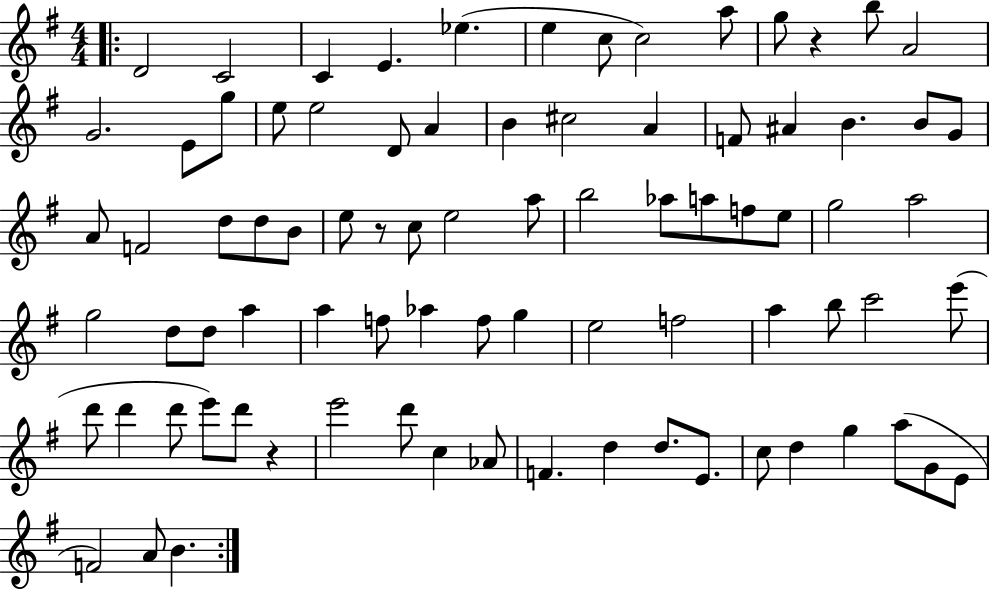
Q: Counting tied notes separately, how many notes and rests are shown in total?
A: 83